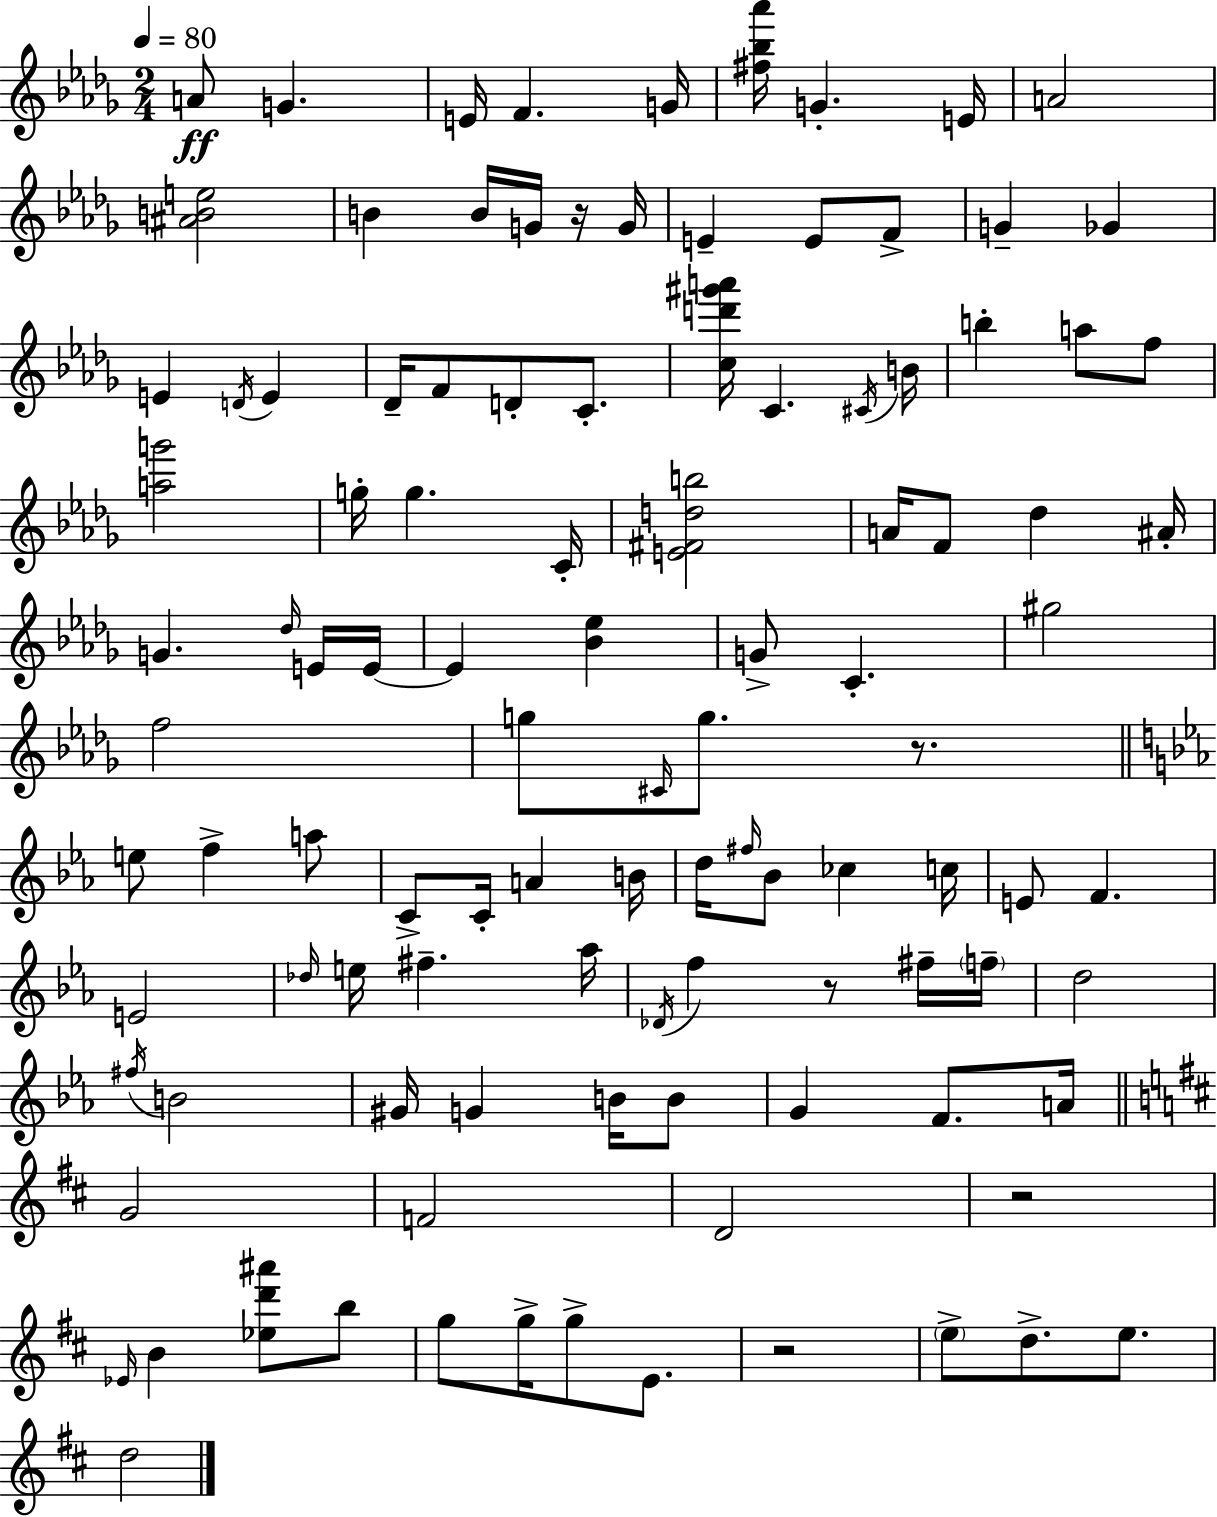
A4/e G4/q. E4/s F4/q. G4/s [F#5,Bb5,Ab6]/s G4/q. E4/s A4/h [A#4,B4,E5]/h B4/q B4/s G4/s R/s G4/s E4/q E4/e F4/e G4/q Gb4/q E4/q {D4/s} E4/q Db4/s F4/e D4/e C4/e. [C5,D6,G#6,A6]/s C4/q. {C#4/s} B4/s B5/q A5/e F5/e [A5,G6]/h G5/s G5/q. C4/s [E4,F#4,D5,B5]/h A4/s F4/e Db5/q A#4/s G4/q. {Db5/s} E4/s E4/s E4/q [Bb4,Eb5]/q G4/e C4/q. G#5/h F5/h G5/e {C#4/s} G5/e. R/e. E5/e F5/q A5/e C4/e C4/s A4/q B4/s D5/s {F#5/s} Bb4/e Cb5/q C5/s E4/e F4/q. E4/h {Db5/s} E5/s F#5/q. Ab5/s {Db4/s} F5/q R/e F#5/s F5/s D5/h {F#5/s} B4/h G#4/s G4/q B4/s B4/e G4/q F4/e. A4/s G4/h F4/h D4/h R/h {Eb4/s} B4/q [Eb5,D6,A#6]/e B5/e G5/e G5/s G5/e E4/e. R/h E5/e D5/e. E5/e. D5/h